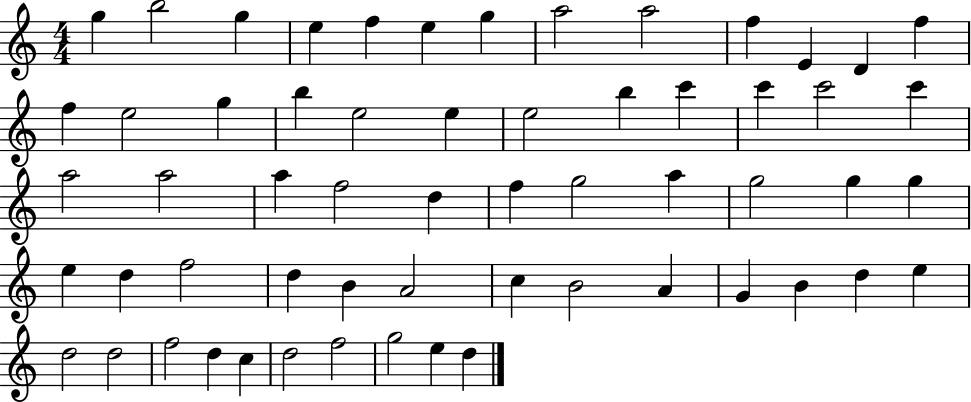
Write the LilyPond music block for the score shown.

{
  \clef treble
  \numericTimeSignature
  \time 4/4
  \key c \major
  g''4 b''2 g''4 | e''4 f''4 e''4 g''4 | a''2 a''2 | f''4 e'4 d'4 f''4 | \break f''4 e''2 g''4 | b''4 e''2 e''4 | e''2 b''4 c'''4 | c'''4 c'''2 c'''4 | \break a''2 a''2 | a''4 f''2 d''4 | f''4 g''2 a''4 | g''2 g''4 g''4 | \break e''4 d''4 f''2 | d''4 b'4 a'2 | c''4 b'2 a'4 | g'4 b'4 d''4 e''4 | \break d''2 d''2 | f''2 d''4 c''4 | d''2 f''2 | g''2 e''4 d''4 | \break \bar "|."
}